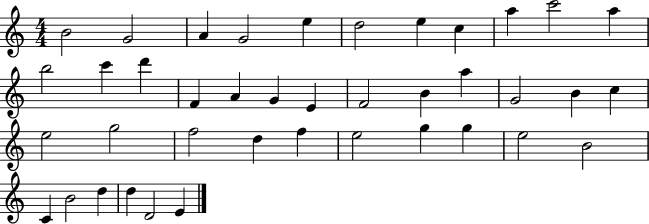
B4/h G4/h A4/q G4/h E5/q D5/h E5/q C5/q A5/q C6/h A5/q B5/h C6/q D6/q F4/q A4/q G4/q E4/q F4/h B4/q A5/q G4/h B4/q C5/q E5/h G5/h F5/h D5/q F5/q E5/h G5/q G5/q E5/h B4/h C4/q B4/h D5/q D5/q D4/h E4/q